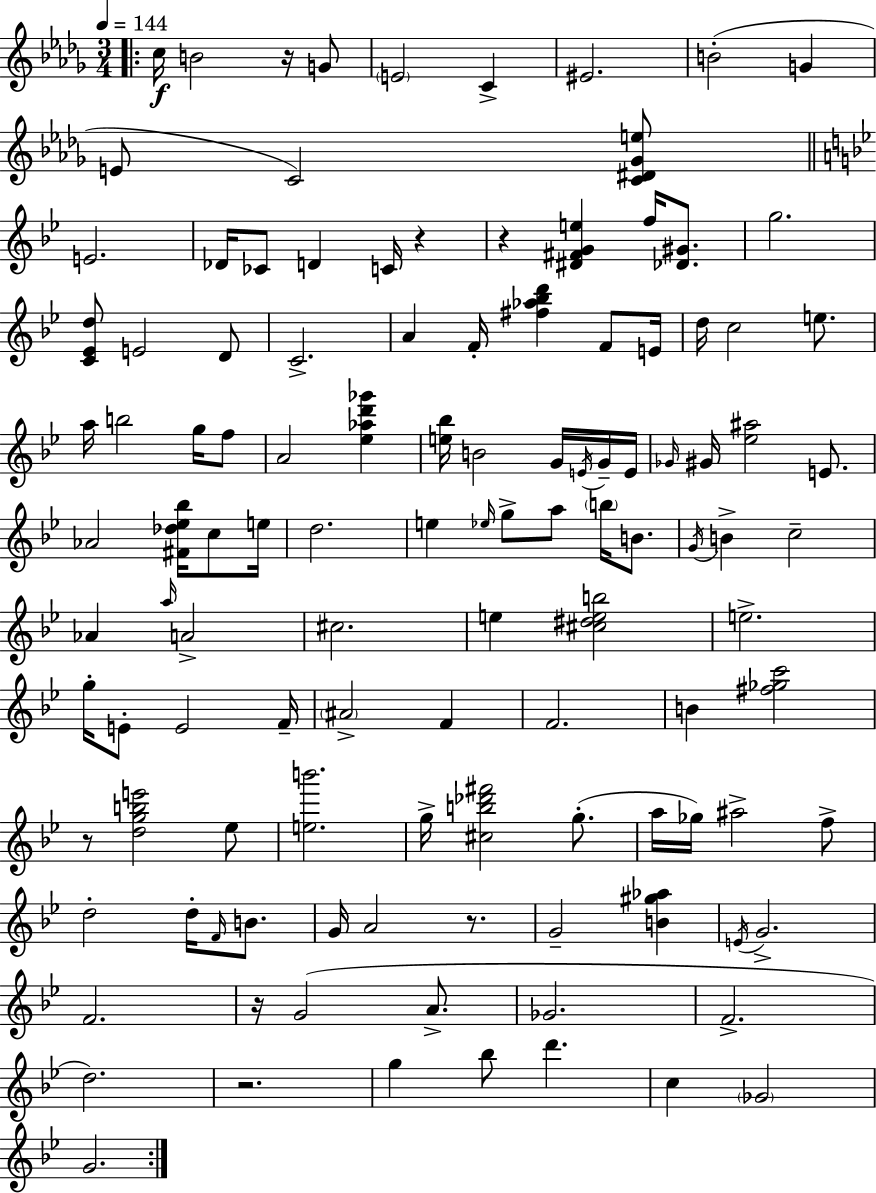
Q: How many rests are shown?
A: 7